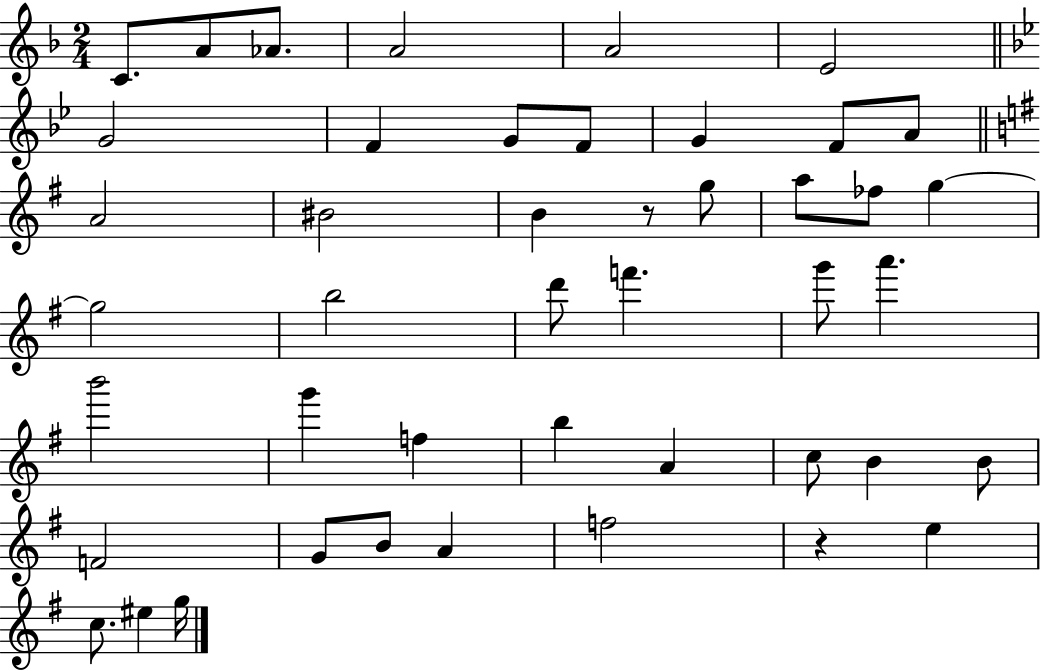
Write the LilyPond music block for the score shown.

{
  \clef treble
  \numericTimeSignature
  \time 2/4
  \key f \major
  c'8. a'8 aes'8. | a'2 | a'2 | e'2 | \break \bar "||" \break \key bes \major g'2 | f'4 g'8 f'8 | g'4 f'8 a'8 | \bar "||" \break \key e \minor a'2 | bis'2 | b'4 r8 g''8 | a''8 fes''8 g''4~ | \break g''2 | b''2 | d'''8 f'''4. | g'''8 a'''4. | \break b'''2 | g'''4 f''4 | b''4 a'4 | c''8 b'4 b'8 | \break f'2 | g'8 b'8 a'4 | f''2 | r4 e''4 | \break c''8. eis''4 g''16 | \bar "|."
}